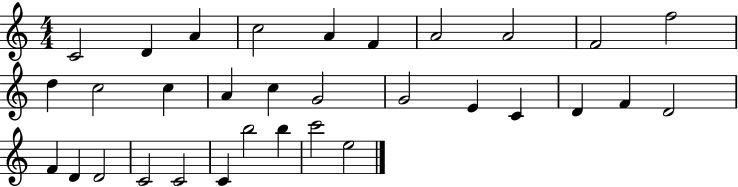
C4/h D4/q A4/q C5/h A4/q F4/q A4/h A4/h F4/h F5/h D5/q C5/h C5/q A4/q C5/q G4/h G4/h E4/q C4/q D4/q F4/q D4/h F4/q D4/q D4/h C4/h C4/h C4/q B5/h B5/q C6/h E5/h